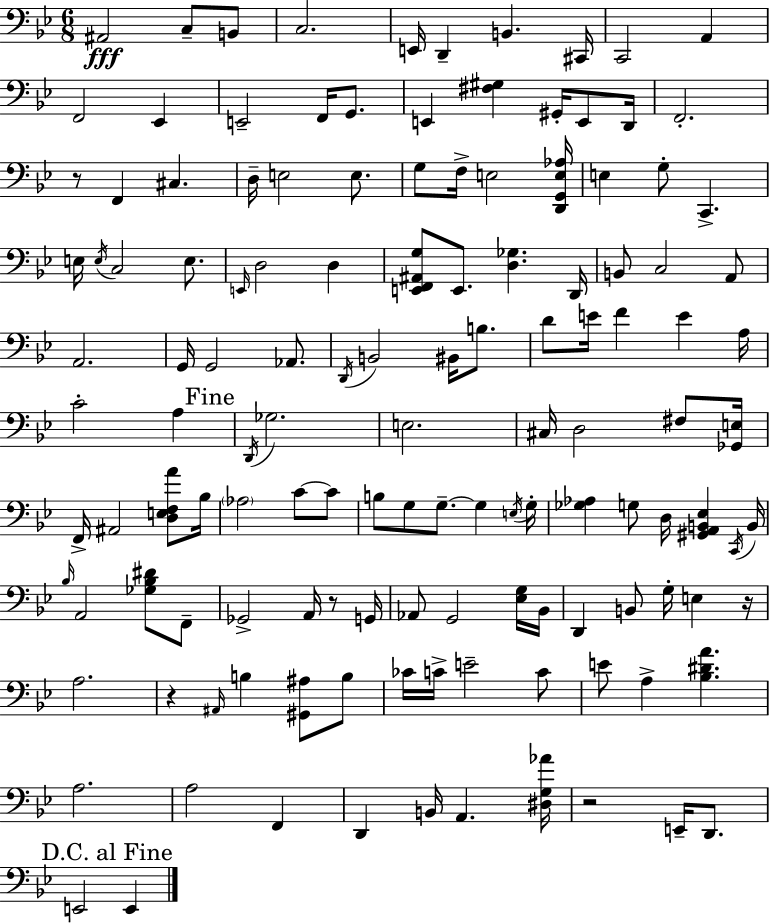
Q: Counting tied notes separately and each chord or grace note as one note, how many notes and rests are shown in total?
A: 131